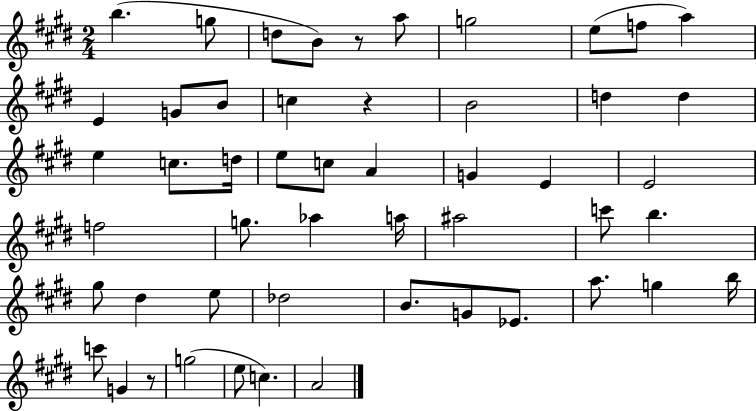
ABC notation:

X:1
T:
M:2/4
L:1/8
K:E
(b3 =g | =d B) z a | =g4 | (e =f a2) |
E2 =G B | =c2 z2 | B4 | =d2 =d2 |
e2 =c3/2 =d/2 | e =c A2 | =G2 E2 | E4 |
=f4 | =g3/2 _a2 =a/2 | ^a4 | =c' b3 |
g d2 e | _d4 | B3/2 =G _E3/2 | a3/2 =g2 b/2 |
=c' =G2 z | (=g4 | e =c3) | A4 |]